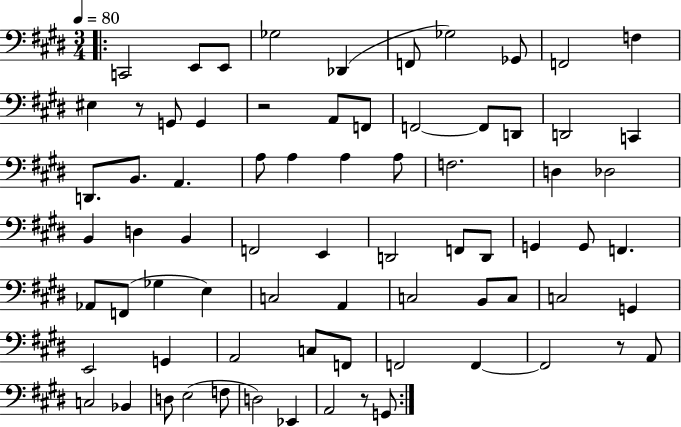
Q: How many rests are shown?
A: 4